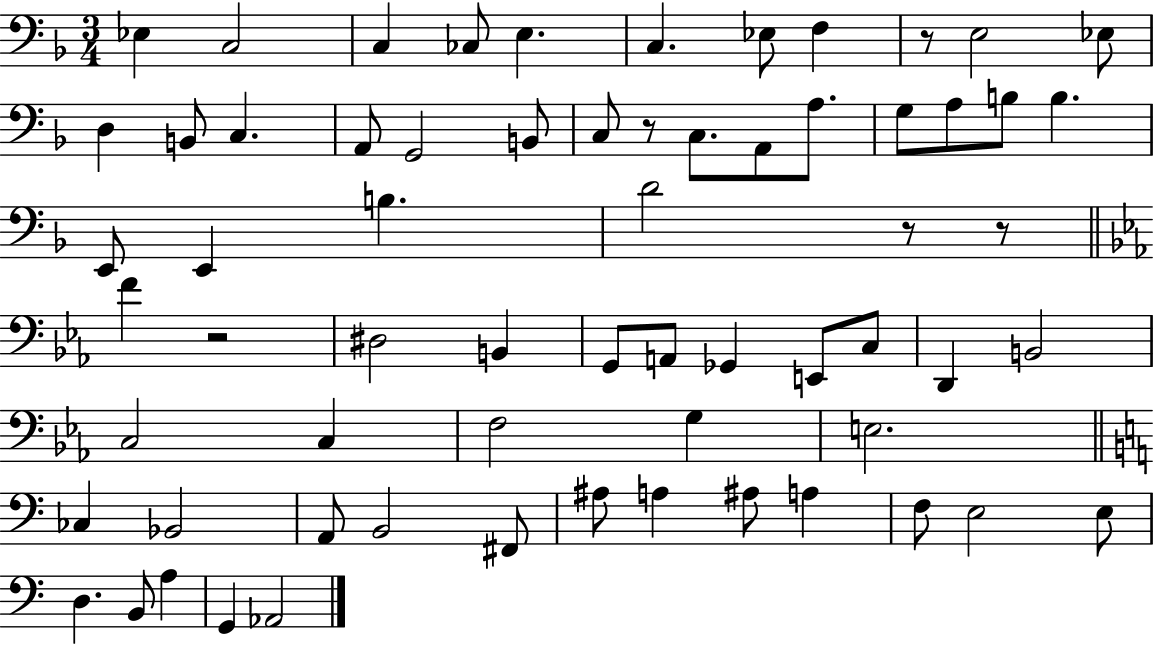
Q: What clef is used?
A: bass